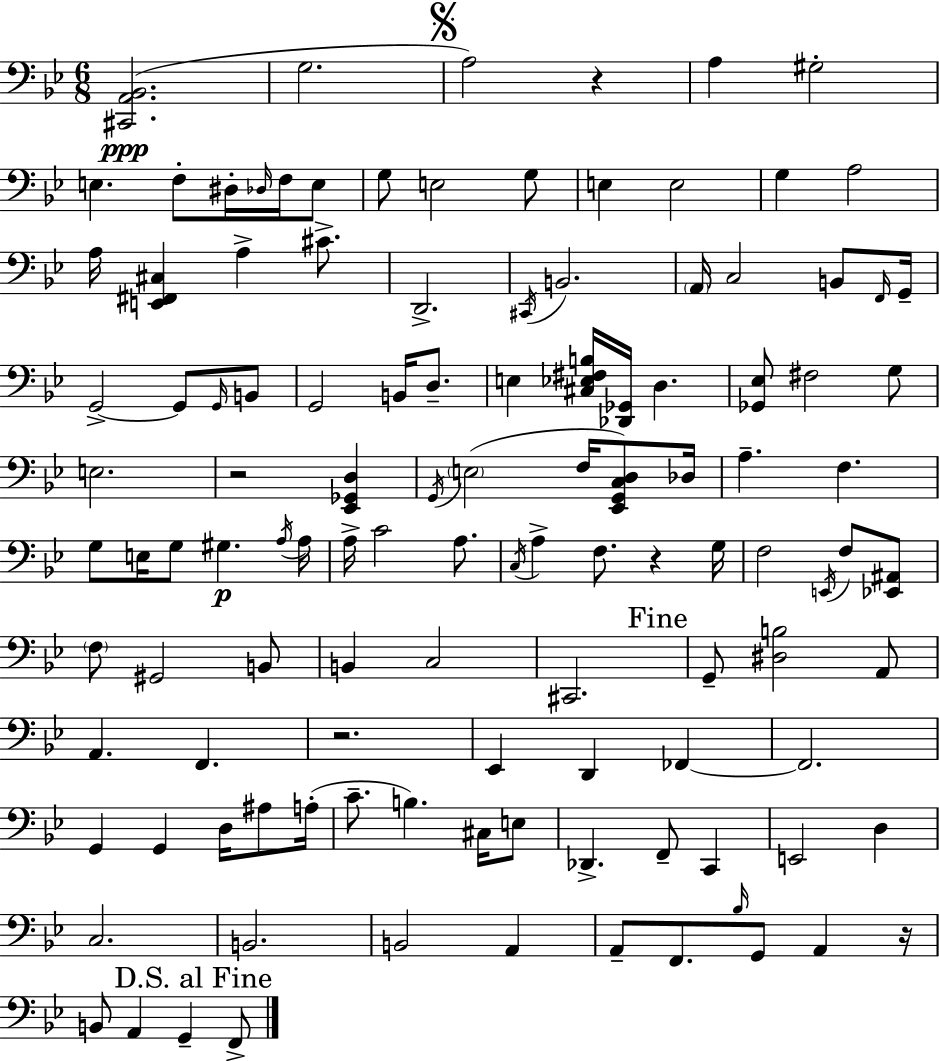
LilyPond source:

{
  \clef bass
  \numericTimeSignature
  \time 6/8
  \key bes \major
  <cis, a, bes,>2.(\ppp | g2. | \mark \markup { \musicglyph "scripts.segno" } a2) r4 | a4 gis2-. | \break e4. f8-. dis16-. \grace { des16 } f16 e8 | g8 e2 g8 | e4 e2 | g4 a2 | \break a16 <e, fis, cis>4 a4-> cis'8.-> | d,2.-> | \acciaccatura { cis,16 } b,2. | \parenthesize a,16 c2 b,8 \grace { f,16 } g,16-- | \break g,2->~ g,8 \grace { g,16 } b,8 | g,2 b,16 d8.-- | e4 <cis ees fis b>16 <des, ges,>16 d4. | <ges, ees>8 fis2 g8 | \break e2. | r2 <ees, ges, d>4 | \acciaccatura { g,16 }( \parenthesize e2 f16 <ees, g, c d>8) des16 | a4.-- f4. | \break g8 e16 g8 gis4.\p \acciaccatura { a16 } a16 | a16-> c'2 a8. | \acciaccatura { c16 } a4-> f8. r4 g16 | f2 \acciaccatura { e,16 } f8 <ees, ais,>8 | \break \parenthesize f8 gis,2 b,8 | b,4 c2 | cis,2. | \once \override Score.RehearsalMark.break-visibility = #begin-of-line-invisible \once \override Score.RehearsalMark.self-alignment-X = #RIGHT \mark "Fine" g,8-- <dis b>2 a,8 | \break a,4. f,4. | r2. | ees,4 d,4 fes,4~ | fes,2. | \break g,4 g,4 d16 ais8 a16-.( | c'8.-- b4.) cis16 e8 | des,4.-> f,8-- c,4 | e,2 d4 | \break c2. | b,2. | b,2 a,4 | a,8-- f,8. \grace { bes16 } g,8 a,4 r16 | \break b,8 a,4 g,4-- f,8-> | \once \override Score.RehearsalMark.break-visibility = #begin-of-line-invisible \once \override Score.RehearsalMark.self-alignment-X = #RIGHT \mark "D.S. al Fine" \bar "|."
}